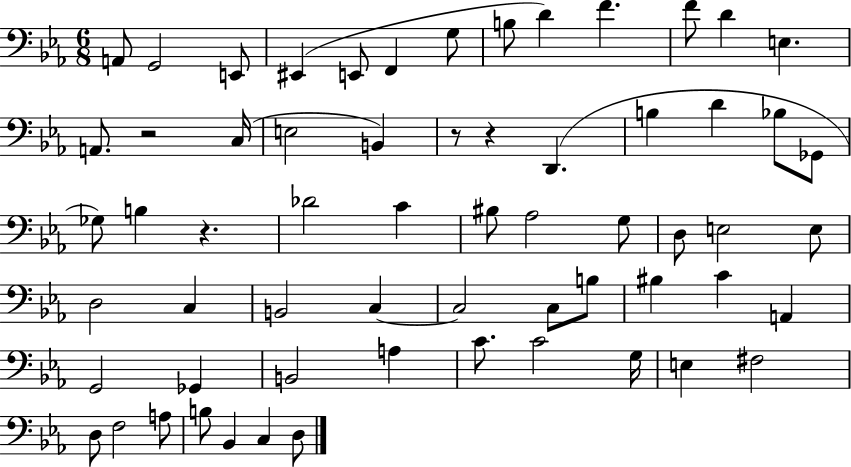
X:1
T:
M:6/8
L:1/8
K:Eb clef=bass
=A,, G,,4 =E,, | (^E,,2 =E,, F,,2 G, | =B, D2) F3 | F D2 =E,3 |
=A,,3/2 z4 (C,/2 | =E,4 =B,,2) | z z2 (D,,3 | =B,2 D2 _B, _G,, |
_G,) =B,2 z3 | _D4 C2 | ^B, A,4 G, | D, =E,4 =E, |
D,4 C,2 | =B,,4 C,2- | C,4 C, =B, | ^B,2 C2 =A,,2 |
G,,4 _G,,2 | =B,,4 =A,2 | C3/2 C4 G,/2 | =E,2 ^F,4 |
D, F,4 =A, | =B, _B,,2 C,2 D, |]